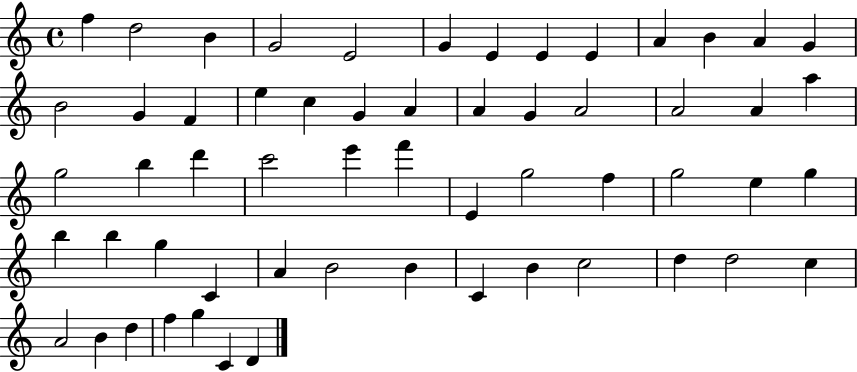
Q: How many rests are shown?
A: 0